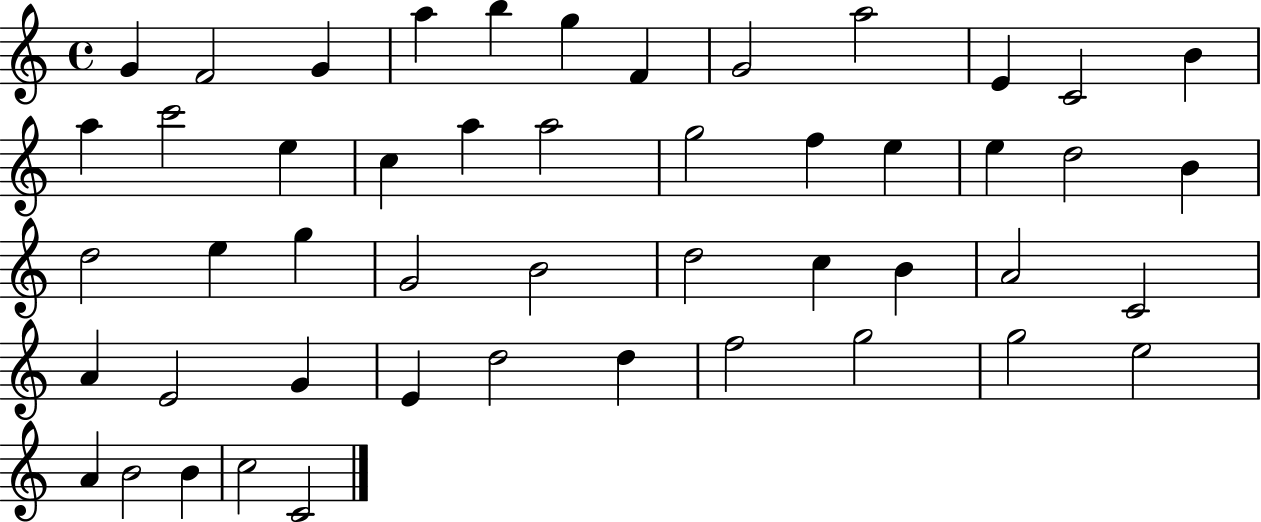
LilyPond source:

{
  \clef treble
  \time 4/4
  \defaultTimeSignature
  \key c \major
  g'4 f'2 g'4 | a''4 b''4 g''4 f'4 | g'2 a''2 | e'4 c'2 b'4 | \break a''4 c'''2 e''4 | c''4 a''4 a''2 | g''2 f''4 e''4 | e''4 d''2 b'4 | \break d''2 e''4 g''4 | g'2 b'2 | d''2 c''4 b'4 | a'2 c'2 | \break a'4 e'2 g'4 | e'4 d''2 d''4 | f''2 g''2 | g''2 e''2 | \break a'4 b'2 b'4 | c''2 c'2 | \bar "|."
}